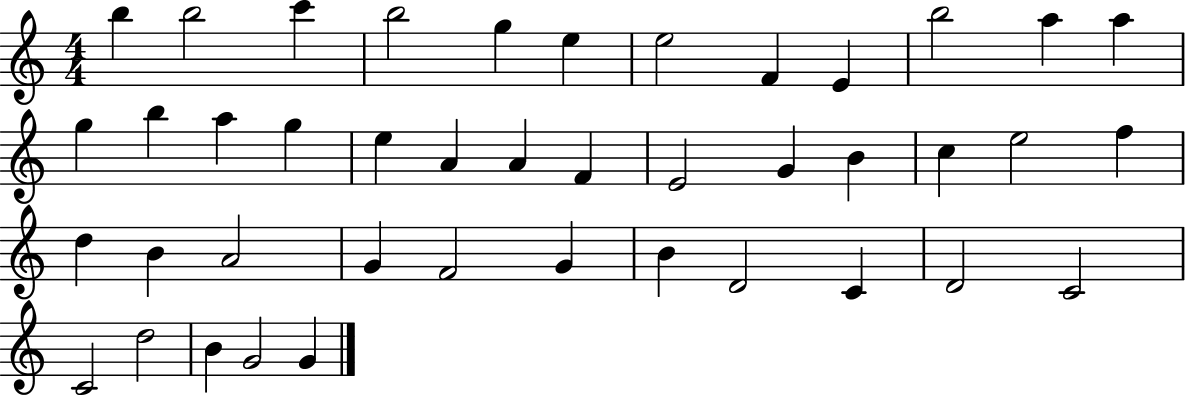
{
  \clef treble
  \numericTimeSignature
  \time 4/4
  \key c \major
  b''4 b''2 c'''4 | b''2 g''4 e''4 | e''2 f'4 e'4 | b''2 a''4 a''4 | \break g''4 b''4 a''4 g''4 | e''4 a'4 a'4 f'4 | e'2 g'4 b'4 | c''4 e''2 f''4 | \break d''4 b'4 a'2 | g'4 f'2 g'4 | b'4 d'2 c'4 | d'2 c'2 | \break c'2 d''2 | b'4 g'2 g'4 | \bar "|."
}